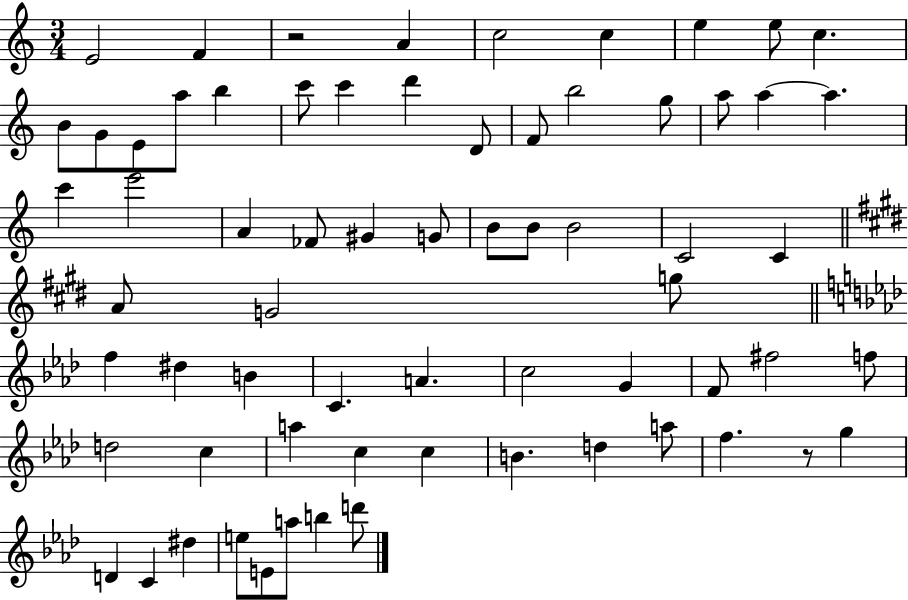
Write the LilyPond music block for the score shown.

{
  \clef treble
  \numericTimeSignature
  \time 3/4
  \key c \major
  e'2 f'4 | r2 a'4 | c''2 c''4 | e''4 e''8 c''4. | \break b'8 g'8 e'8 a''8 b''4 | c'''8 c'''4 d'''4 d'8 | f'8 b''2 g''8 | a''8 a''4~ a''4. | \break c'''4 e'''2 | a'4 fes'8 gis'4 g'8 | b'8 b'8 b'2 | c'2 c'4 | \break \bar "||" \break \key e \major a'8 g'2 g''8 | \bar "||" \break \key f \minor f''4 dis''4 b'4 | c'4. a'4. | c''2 g'4 | f'8 fis''2 f''8 | \break d''2 c''4 | a''4 c''4 c''4 | b'4. d''4 a''8 | f''4. r8 g''4 | \break d'4 c'4 dis''4 | e''8 e'8 a''8 b''4 d'''8 | \bar "|."
}